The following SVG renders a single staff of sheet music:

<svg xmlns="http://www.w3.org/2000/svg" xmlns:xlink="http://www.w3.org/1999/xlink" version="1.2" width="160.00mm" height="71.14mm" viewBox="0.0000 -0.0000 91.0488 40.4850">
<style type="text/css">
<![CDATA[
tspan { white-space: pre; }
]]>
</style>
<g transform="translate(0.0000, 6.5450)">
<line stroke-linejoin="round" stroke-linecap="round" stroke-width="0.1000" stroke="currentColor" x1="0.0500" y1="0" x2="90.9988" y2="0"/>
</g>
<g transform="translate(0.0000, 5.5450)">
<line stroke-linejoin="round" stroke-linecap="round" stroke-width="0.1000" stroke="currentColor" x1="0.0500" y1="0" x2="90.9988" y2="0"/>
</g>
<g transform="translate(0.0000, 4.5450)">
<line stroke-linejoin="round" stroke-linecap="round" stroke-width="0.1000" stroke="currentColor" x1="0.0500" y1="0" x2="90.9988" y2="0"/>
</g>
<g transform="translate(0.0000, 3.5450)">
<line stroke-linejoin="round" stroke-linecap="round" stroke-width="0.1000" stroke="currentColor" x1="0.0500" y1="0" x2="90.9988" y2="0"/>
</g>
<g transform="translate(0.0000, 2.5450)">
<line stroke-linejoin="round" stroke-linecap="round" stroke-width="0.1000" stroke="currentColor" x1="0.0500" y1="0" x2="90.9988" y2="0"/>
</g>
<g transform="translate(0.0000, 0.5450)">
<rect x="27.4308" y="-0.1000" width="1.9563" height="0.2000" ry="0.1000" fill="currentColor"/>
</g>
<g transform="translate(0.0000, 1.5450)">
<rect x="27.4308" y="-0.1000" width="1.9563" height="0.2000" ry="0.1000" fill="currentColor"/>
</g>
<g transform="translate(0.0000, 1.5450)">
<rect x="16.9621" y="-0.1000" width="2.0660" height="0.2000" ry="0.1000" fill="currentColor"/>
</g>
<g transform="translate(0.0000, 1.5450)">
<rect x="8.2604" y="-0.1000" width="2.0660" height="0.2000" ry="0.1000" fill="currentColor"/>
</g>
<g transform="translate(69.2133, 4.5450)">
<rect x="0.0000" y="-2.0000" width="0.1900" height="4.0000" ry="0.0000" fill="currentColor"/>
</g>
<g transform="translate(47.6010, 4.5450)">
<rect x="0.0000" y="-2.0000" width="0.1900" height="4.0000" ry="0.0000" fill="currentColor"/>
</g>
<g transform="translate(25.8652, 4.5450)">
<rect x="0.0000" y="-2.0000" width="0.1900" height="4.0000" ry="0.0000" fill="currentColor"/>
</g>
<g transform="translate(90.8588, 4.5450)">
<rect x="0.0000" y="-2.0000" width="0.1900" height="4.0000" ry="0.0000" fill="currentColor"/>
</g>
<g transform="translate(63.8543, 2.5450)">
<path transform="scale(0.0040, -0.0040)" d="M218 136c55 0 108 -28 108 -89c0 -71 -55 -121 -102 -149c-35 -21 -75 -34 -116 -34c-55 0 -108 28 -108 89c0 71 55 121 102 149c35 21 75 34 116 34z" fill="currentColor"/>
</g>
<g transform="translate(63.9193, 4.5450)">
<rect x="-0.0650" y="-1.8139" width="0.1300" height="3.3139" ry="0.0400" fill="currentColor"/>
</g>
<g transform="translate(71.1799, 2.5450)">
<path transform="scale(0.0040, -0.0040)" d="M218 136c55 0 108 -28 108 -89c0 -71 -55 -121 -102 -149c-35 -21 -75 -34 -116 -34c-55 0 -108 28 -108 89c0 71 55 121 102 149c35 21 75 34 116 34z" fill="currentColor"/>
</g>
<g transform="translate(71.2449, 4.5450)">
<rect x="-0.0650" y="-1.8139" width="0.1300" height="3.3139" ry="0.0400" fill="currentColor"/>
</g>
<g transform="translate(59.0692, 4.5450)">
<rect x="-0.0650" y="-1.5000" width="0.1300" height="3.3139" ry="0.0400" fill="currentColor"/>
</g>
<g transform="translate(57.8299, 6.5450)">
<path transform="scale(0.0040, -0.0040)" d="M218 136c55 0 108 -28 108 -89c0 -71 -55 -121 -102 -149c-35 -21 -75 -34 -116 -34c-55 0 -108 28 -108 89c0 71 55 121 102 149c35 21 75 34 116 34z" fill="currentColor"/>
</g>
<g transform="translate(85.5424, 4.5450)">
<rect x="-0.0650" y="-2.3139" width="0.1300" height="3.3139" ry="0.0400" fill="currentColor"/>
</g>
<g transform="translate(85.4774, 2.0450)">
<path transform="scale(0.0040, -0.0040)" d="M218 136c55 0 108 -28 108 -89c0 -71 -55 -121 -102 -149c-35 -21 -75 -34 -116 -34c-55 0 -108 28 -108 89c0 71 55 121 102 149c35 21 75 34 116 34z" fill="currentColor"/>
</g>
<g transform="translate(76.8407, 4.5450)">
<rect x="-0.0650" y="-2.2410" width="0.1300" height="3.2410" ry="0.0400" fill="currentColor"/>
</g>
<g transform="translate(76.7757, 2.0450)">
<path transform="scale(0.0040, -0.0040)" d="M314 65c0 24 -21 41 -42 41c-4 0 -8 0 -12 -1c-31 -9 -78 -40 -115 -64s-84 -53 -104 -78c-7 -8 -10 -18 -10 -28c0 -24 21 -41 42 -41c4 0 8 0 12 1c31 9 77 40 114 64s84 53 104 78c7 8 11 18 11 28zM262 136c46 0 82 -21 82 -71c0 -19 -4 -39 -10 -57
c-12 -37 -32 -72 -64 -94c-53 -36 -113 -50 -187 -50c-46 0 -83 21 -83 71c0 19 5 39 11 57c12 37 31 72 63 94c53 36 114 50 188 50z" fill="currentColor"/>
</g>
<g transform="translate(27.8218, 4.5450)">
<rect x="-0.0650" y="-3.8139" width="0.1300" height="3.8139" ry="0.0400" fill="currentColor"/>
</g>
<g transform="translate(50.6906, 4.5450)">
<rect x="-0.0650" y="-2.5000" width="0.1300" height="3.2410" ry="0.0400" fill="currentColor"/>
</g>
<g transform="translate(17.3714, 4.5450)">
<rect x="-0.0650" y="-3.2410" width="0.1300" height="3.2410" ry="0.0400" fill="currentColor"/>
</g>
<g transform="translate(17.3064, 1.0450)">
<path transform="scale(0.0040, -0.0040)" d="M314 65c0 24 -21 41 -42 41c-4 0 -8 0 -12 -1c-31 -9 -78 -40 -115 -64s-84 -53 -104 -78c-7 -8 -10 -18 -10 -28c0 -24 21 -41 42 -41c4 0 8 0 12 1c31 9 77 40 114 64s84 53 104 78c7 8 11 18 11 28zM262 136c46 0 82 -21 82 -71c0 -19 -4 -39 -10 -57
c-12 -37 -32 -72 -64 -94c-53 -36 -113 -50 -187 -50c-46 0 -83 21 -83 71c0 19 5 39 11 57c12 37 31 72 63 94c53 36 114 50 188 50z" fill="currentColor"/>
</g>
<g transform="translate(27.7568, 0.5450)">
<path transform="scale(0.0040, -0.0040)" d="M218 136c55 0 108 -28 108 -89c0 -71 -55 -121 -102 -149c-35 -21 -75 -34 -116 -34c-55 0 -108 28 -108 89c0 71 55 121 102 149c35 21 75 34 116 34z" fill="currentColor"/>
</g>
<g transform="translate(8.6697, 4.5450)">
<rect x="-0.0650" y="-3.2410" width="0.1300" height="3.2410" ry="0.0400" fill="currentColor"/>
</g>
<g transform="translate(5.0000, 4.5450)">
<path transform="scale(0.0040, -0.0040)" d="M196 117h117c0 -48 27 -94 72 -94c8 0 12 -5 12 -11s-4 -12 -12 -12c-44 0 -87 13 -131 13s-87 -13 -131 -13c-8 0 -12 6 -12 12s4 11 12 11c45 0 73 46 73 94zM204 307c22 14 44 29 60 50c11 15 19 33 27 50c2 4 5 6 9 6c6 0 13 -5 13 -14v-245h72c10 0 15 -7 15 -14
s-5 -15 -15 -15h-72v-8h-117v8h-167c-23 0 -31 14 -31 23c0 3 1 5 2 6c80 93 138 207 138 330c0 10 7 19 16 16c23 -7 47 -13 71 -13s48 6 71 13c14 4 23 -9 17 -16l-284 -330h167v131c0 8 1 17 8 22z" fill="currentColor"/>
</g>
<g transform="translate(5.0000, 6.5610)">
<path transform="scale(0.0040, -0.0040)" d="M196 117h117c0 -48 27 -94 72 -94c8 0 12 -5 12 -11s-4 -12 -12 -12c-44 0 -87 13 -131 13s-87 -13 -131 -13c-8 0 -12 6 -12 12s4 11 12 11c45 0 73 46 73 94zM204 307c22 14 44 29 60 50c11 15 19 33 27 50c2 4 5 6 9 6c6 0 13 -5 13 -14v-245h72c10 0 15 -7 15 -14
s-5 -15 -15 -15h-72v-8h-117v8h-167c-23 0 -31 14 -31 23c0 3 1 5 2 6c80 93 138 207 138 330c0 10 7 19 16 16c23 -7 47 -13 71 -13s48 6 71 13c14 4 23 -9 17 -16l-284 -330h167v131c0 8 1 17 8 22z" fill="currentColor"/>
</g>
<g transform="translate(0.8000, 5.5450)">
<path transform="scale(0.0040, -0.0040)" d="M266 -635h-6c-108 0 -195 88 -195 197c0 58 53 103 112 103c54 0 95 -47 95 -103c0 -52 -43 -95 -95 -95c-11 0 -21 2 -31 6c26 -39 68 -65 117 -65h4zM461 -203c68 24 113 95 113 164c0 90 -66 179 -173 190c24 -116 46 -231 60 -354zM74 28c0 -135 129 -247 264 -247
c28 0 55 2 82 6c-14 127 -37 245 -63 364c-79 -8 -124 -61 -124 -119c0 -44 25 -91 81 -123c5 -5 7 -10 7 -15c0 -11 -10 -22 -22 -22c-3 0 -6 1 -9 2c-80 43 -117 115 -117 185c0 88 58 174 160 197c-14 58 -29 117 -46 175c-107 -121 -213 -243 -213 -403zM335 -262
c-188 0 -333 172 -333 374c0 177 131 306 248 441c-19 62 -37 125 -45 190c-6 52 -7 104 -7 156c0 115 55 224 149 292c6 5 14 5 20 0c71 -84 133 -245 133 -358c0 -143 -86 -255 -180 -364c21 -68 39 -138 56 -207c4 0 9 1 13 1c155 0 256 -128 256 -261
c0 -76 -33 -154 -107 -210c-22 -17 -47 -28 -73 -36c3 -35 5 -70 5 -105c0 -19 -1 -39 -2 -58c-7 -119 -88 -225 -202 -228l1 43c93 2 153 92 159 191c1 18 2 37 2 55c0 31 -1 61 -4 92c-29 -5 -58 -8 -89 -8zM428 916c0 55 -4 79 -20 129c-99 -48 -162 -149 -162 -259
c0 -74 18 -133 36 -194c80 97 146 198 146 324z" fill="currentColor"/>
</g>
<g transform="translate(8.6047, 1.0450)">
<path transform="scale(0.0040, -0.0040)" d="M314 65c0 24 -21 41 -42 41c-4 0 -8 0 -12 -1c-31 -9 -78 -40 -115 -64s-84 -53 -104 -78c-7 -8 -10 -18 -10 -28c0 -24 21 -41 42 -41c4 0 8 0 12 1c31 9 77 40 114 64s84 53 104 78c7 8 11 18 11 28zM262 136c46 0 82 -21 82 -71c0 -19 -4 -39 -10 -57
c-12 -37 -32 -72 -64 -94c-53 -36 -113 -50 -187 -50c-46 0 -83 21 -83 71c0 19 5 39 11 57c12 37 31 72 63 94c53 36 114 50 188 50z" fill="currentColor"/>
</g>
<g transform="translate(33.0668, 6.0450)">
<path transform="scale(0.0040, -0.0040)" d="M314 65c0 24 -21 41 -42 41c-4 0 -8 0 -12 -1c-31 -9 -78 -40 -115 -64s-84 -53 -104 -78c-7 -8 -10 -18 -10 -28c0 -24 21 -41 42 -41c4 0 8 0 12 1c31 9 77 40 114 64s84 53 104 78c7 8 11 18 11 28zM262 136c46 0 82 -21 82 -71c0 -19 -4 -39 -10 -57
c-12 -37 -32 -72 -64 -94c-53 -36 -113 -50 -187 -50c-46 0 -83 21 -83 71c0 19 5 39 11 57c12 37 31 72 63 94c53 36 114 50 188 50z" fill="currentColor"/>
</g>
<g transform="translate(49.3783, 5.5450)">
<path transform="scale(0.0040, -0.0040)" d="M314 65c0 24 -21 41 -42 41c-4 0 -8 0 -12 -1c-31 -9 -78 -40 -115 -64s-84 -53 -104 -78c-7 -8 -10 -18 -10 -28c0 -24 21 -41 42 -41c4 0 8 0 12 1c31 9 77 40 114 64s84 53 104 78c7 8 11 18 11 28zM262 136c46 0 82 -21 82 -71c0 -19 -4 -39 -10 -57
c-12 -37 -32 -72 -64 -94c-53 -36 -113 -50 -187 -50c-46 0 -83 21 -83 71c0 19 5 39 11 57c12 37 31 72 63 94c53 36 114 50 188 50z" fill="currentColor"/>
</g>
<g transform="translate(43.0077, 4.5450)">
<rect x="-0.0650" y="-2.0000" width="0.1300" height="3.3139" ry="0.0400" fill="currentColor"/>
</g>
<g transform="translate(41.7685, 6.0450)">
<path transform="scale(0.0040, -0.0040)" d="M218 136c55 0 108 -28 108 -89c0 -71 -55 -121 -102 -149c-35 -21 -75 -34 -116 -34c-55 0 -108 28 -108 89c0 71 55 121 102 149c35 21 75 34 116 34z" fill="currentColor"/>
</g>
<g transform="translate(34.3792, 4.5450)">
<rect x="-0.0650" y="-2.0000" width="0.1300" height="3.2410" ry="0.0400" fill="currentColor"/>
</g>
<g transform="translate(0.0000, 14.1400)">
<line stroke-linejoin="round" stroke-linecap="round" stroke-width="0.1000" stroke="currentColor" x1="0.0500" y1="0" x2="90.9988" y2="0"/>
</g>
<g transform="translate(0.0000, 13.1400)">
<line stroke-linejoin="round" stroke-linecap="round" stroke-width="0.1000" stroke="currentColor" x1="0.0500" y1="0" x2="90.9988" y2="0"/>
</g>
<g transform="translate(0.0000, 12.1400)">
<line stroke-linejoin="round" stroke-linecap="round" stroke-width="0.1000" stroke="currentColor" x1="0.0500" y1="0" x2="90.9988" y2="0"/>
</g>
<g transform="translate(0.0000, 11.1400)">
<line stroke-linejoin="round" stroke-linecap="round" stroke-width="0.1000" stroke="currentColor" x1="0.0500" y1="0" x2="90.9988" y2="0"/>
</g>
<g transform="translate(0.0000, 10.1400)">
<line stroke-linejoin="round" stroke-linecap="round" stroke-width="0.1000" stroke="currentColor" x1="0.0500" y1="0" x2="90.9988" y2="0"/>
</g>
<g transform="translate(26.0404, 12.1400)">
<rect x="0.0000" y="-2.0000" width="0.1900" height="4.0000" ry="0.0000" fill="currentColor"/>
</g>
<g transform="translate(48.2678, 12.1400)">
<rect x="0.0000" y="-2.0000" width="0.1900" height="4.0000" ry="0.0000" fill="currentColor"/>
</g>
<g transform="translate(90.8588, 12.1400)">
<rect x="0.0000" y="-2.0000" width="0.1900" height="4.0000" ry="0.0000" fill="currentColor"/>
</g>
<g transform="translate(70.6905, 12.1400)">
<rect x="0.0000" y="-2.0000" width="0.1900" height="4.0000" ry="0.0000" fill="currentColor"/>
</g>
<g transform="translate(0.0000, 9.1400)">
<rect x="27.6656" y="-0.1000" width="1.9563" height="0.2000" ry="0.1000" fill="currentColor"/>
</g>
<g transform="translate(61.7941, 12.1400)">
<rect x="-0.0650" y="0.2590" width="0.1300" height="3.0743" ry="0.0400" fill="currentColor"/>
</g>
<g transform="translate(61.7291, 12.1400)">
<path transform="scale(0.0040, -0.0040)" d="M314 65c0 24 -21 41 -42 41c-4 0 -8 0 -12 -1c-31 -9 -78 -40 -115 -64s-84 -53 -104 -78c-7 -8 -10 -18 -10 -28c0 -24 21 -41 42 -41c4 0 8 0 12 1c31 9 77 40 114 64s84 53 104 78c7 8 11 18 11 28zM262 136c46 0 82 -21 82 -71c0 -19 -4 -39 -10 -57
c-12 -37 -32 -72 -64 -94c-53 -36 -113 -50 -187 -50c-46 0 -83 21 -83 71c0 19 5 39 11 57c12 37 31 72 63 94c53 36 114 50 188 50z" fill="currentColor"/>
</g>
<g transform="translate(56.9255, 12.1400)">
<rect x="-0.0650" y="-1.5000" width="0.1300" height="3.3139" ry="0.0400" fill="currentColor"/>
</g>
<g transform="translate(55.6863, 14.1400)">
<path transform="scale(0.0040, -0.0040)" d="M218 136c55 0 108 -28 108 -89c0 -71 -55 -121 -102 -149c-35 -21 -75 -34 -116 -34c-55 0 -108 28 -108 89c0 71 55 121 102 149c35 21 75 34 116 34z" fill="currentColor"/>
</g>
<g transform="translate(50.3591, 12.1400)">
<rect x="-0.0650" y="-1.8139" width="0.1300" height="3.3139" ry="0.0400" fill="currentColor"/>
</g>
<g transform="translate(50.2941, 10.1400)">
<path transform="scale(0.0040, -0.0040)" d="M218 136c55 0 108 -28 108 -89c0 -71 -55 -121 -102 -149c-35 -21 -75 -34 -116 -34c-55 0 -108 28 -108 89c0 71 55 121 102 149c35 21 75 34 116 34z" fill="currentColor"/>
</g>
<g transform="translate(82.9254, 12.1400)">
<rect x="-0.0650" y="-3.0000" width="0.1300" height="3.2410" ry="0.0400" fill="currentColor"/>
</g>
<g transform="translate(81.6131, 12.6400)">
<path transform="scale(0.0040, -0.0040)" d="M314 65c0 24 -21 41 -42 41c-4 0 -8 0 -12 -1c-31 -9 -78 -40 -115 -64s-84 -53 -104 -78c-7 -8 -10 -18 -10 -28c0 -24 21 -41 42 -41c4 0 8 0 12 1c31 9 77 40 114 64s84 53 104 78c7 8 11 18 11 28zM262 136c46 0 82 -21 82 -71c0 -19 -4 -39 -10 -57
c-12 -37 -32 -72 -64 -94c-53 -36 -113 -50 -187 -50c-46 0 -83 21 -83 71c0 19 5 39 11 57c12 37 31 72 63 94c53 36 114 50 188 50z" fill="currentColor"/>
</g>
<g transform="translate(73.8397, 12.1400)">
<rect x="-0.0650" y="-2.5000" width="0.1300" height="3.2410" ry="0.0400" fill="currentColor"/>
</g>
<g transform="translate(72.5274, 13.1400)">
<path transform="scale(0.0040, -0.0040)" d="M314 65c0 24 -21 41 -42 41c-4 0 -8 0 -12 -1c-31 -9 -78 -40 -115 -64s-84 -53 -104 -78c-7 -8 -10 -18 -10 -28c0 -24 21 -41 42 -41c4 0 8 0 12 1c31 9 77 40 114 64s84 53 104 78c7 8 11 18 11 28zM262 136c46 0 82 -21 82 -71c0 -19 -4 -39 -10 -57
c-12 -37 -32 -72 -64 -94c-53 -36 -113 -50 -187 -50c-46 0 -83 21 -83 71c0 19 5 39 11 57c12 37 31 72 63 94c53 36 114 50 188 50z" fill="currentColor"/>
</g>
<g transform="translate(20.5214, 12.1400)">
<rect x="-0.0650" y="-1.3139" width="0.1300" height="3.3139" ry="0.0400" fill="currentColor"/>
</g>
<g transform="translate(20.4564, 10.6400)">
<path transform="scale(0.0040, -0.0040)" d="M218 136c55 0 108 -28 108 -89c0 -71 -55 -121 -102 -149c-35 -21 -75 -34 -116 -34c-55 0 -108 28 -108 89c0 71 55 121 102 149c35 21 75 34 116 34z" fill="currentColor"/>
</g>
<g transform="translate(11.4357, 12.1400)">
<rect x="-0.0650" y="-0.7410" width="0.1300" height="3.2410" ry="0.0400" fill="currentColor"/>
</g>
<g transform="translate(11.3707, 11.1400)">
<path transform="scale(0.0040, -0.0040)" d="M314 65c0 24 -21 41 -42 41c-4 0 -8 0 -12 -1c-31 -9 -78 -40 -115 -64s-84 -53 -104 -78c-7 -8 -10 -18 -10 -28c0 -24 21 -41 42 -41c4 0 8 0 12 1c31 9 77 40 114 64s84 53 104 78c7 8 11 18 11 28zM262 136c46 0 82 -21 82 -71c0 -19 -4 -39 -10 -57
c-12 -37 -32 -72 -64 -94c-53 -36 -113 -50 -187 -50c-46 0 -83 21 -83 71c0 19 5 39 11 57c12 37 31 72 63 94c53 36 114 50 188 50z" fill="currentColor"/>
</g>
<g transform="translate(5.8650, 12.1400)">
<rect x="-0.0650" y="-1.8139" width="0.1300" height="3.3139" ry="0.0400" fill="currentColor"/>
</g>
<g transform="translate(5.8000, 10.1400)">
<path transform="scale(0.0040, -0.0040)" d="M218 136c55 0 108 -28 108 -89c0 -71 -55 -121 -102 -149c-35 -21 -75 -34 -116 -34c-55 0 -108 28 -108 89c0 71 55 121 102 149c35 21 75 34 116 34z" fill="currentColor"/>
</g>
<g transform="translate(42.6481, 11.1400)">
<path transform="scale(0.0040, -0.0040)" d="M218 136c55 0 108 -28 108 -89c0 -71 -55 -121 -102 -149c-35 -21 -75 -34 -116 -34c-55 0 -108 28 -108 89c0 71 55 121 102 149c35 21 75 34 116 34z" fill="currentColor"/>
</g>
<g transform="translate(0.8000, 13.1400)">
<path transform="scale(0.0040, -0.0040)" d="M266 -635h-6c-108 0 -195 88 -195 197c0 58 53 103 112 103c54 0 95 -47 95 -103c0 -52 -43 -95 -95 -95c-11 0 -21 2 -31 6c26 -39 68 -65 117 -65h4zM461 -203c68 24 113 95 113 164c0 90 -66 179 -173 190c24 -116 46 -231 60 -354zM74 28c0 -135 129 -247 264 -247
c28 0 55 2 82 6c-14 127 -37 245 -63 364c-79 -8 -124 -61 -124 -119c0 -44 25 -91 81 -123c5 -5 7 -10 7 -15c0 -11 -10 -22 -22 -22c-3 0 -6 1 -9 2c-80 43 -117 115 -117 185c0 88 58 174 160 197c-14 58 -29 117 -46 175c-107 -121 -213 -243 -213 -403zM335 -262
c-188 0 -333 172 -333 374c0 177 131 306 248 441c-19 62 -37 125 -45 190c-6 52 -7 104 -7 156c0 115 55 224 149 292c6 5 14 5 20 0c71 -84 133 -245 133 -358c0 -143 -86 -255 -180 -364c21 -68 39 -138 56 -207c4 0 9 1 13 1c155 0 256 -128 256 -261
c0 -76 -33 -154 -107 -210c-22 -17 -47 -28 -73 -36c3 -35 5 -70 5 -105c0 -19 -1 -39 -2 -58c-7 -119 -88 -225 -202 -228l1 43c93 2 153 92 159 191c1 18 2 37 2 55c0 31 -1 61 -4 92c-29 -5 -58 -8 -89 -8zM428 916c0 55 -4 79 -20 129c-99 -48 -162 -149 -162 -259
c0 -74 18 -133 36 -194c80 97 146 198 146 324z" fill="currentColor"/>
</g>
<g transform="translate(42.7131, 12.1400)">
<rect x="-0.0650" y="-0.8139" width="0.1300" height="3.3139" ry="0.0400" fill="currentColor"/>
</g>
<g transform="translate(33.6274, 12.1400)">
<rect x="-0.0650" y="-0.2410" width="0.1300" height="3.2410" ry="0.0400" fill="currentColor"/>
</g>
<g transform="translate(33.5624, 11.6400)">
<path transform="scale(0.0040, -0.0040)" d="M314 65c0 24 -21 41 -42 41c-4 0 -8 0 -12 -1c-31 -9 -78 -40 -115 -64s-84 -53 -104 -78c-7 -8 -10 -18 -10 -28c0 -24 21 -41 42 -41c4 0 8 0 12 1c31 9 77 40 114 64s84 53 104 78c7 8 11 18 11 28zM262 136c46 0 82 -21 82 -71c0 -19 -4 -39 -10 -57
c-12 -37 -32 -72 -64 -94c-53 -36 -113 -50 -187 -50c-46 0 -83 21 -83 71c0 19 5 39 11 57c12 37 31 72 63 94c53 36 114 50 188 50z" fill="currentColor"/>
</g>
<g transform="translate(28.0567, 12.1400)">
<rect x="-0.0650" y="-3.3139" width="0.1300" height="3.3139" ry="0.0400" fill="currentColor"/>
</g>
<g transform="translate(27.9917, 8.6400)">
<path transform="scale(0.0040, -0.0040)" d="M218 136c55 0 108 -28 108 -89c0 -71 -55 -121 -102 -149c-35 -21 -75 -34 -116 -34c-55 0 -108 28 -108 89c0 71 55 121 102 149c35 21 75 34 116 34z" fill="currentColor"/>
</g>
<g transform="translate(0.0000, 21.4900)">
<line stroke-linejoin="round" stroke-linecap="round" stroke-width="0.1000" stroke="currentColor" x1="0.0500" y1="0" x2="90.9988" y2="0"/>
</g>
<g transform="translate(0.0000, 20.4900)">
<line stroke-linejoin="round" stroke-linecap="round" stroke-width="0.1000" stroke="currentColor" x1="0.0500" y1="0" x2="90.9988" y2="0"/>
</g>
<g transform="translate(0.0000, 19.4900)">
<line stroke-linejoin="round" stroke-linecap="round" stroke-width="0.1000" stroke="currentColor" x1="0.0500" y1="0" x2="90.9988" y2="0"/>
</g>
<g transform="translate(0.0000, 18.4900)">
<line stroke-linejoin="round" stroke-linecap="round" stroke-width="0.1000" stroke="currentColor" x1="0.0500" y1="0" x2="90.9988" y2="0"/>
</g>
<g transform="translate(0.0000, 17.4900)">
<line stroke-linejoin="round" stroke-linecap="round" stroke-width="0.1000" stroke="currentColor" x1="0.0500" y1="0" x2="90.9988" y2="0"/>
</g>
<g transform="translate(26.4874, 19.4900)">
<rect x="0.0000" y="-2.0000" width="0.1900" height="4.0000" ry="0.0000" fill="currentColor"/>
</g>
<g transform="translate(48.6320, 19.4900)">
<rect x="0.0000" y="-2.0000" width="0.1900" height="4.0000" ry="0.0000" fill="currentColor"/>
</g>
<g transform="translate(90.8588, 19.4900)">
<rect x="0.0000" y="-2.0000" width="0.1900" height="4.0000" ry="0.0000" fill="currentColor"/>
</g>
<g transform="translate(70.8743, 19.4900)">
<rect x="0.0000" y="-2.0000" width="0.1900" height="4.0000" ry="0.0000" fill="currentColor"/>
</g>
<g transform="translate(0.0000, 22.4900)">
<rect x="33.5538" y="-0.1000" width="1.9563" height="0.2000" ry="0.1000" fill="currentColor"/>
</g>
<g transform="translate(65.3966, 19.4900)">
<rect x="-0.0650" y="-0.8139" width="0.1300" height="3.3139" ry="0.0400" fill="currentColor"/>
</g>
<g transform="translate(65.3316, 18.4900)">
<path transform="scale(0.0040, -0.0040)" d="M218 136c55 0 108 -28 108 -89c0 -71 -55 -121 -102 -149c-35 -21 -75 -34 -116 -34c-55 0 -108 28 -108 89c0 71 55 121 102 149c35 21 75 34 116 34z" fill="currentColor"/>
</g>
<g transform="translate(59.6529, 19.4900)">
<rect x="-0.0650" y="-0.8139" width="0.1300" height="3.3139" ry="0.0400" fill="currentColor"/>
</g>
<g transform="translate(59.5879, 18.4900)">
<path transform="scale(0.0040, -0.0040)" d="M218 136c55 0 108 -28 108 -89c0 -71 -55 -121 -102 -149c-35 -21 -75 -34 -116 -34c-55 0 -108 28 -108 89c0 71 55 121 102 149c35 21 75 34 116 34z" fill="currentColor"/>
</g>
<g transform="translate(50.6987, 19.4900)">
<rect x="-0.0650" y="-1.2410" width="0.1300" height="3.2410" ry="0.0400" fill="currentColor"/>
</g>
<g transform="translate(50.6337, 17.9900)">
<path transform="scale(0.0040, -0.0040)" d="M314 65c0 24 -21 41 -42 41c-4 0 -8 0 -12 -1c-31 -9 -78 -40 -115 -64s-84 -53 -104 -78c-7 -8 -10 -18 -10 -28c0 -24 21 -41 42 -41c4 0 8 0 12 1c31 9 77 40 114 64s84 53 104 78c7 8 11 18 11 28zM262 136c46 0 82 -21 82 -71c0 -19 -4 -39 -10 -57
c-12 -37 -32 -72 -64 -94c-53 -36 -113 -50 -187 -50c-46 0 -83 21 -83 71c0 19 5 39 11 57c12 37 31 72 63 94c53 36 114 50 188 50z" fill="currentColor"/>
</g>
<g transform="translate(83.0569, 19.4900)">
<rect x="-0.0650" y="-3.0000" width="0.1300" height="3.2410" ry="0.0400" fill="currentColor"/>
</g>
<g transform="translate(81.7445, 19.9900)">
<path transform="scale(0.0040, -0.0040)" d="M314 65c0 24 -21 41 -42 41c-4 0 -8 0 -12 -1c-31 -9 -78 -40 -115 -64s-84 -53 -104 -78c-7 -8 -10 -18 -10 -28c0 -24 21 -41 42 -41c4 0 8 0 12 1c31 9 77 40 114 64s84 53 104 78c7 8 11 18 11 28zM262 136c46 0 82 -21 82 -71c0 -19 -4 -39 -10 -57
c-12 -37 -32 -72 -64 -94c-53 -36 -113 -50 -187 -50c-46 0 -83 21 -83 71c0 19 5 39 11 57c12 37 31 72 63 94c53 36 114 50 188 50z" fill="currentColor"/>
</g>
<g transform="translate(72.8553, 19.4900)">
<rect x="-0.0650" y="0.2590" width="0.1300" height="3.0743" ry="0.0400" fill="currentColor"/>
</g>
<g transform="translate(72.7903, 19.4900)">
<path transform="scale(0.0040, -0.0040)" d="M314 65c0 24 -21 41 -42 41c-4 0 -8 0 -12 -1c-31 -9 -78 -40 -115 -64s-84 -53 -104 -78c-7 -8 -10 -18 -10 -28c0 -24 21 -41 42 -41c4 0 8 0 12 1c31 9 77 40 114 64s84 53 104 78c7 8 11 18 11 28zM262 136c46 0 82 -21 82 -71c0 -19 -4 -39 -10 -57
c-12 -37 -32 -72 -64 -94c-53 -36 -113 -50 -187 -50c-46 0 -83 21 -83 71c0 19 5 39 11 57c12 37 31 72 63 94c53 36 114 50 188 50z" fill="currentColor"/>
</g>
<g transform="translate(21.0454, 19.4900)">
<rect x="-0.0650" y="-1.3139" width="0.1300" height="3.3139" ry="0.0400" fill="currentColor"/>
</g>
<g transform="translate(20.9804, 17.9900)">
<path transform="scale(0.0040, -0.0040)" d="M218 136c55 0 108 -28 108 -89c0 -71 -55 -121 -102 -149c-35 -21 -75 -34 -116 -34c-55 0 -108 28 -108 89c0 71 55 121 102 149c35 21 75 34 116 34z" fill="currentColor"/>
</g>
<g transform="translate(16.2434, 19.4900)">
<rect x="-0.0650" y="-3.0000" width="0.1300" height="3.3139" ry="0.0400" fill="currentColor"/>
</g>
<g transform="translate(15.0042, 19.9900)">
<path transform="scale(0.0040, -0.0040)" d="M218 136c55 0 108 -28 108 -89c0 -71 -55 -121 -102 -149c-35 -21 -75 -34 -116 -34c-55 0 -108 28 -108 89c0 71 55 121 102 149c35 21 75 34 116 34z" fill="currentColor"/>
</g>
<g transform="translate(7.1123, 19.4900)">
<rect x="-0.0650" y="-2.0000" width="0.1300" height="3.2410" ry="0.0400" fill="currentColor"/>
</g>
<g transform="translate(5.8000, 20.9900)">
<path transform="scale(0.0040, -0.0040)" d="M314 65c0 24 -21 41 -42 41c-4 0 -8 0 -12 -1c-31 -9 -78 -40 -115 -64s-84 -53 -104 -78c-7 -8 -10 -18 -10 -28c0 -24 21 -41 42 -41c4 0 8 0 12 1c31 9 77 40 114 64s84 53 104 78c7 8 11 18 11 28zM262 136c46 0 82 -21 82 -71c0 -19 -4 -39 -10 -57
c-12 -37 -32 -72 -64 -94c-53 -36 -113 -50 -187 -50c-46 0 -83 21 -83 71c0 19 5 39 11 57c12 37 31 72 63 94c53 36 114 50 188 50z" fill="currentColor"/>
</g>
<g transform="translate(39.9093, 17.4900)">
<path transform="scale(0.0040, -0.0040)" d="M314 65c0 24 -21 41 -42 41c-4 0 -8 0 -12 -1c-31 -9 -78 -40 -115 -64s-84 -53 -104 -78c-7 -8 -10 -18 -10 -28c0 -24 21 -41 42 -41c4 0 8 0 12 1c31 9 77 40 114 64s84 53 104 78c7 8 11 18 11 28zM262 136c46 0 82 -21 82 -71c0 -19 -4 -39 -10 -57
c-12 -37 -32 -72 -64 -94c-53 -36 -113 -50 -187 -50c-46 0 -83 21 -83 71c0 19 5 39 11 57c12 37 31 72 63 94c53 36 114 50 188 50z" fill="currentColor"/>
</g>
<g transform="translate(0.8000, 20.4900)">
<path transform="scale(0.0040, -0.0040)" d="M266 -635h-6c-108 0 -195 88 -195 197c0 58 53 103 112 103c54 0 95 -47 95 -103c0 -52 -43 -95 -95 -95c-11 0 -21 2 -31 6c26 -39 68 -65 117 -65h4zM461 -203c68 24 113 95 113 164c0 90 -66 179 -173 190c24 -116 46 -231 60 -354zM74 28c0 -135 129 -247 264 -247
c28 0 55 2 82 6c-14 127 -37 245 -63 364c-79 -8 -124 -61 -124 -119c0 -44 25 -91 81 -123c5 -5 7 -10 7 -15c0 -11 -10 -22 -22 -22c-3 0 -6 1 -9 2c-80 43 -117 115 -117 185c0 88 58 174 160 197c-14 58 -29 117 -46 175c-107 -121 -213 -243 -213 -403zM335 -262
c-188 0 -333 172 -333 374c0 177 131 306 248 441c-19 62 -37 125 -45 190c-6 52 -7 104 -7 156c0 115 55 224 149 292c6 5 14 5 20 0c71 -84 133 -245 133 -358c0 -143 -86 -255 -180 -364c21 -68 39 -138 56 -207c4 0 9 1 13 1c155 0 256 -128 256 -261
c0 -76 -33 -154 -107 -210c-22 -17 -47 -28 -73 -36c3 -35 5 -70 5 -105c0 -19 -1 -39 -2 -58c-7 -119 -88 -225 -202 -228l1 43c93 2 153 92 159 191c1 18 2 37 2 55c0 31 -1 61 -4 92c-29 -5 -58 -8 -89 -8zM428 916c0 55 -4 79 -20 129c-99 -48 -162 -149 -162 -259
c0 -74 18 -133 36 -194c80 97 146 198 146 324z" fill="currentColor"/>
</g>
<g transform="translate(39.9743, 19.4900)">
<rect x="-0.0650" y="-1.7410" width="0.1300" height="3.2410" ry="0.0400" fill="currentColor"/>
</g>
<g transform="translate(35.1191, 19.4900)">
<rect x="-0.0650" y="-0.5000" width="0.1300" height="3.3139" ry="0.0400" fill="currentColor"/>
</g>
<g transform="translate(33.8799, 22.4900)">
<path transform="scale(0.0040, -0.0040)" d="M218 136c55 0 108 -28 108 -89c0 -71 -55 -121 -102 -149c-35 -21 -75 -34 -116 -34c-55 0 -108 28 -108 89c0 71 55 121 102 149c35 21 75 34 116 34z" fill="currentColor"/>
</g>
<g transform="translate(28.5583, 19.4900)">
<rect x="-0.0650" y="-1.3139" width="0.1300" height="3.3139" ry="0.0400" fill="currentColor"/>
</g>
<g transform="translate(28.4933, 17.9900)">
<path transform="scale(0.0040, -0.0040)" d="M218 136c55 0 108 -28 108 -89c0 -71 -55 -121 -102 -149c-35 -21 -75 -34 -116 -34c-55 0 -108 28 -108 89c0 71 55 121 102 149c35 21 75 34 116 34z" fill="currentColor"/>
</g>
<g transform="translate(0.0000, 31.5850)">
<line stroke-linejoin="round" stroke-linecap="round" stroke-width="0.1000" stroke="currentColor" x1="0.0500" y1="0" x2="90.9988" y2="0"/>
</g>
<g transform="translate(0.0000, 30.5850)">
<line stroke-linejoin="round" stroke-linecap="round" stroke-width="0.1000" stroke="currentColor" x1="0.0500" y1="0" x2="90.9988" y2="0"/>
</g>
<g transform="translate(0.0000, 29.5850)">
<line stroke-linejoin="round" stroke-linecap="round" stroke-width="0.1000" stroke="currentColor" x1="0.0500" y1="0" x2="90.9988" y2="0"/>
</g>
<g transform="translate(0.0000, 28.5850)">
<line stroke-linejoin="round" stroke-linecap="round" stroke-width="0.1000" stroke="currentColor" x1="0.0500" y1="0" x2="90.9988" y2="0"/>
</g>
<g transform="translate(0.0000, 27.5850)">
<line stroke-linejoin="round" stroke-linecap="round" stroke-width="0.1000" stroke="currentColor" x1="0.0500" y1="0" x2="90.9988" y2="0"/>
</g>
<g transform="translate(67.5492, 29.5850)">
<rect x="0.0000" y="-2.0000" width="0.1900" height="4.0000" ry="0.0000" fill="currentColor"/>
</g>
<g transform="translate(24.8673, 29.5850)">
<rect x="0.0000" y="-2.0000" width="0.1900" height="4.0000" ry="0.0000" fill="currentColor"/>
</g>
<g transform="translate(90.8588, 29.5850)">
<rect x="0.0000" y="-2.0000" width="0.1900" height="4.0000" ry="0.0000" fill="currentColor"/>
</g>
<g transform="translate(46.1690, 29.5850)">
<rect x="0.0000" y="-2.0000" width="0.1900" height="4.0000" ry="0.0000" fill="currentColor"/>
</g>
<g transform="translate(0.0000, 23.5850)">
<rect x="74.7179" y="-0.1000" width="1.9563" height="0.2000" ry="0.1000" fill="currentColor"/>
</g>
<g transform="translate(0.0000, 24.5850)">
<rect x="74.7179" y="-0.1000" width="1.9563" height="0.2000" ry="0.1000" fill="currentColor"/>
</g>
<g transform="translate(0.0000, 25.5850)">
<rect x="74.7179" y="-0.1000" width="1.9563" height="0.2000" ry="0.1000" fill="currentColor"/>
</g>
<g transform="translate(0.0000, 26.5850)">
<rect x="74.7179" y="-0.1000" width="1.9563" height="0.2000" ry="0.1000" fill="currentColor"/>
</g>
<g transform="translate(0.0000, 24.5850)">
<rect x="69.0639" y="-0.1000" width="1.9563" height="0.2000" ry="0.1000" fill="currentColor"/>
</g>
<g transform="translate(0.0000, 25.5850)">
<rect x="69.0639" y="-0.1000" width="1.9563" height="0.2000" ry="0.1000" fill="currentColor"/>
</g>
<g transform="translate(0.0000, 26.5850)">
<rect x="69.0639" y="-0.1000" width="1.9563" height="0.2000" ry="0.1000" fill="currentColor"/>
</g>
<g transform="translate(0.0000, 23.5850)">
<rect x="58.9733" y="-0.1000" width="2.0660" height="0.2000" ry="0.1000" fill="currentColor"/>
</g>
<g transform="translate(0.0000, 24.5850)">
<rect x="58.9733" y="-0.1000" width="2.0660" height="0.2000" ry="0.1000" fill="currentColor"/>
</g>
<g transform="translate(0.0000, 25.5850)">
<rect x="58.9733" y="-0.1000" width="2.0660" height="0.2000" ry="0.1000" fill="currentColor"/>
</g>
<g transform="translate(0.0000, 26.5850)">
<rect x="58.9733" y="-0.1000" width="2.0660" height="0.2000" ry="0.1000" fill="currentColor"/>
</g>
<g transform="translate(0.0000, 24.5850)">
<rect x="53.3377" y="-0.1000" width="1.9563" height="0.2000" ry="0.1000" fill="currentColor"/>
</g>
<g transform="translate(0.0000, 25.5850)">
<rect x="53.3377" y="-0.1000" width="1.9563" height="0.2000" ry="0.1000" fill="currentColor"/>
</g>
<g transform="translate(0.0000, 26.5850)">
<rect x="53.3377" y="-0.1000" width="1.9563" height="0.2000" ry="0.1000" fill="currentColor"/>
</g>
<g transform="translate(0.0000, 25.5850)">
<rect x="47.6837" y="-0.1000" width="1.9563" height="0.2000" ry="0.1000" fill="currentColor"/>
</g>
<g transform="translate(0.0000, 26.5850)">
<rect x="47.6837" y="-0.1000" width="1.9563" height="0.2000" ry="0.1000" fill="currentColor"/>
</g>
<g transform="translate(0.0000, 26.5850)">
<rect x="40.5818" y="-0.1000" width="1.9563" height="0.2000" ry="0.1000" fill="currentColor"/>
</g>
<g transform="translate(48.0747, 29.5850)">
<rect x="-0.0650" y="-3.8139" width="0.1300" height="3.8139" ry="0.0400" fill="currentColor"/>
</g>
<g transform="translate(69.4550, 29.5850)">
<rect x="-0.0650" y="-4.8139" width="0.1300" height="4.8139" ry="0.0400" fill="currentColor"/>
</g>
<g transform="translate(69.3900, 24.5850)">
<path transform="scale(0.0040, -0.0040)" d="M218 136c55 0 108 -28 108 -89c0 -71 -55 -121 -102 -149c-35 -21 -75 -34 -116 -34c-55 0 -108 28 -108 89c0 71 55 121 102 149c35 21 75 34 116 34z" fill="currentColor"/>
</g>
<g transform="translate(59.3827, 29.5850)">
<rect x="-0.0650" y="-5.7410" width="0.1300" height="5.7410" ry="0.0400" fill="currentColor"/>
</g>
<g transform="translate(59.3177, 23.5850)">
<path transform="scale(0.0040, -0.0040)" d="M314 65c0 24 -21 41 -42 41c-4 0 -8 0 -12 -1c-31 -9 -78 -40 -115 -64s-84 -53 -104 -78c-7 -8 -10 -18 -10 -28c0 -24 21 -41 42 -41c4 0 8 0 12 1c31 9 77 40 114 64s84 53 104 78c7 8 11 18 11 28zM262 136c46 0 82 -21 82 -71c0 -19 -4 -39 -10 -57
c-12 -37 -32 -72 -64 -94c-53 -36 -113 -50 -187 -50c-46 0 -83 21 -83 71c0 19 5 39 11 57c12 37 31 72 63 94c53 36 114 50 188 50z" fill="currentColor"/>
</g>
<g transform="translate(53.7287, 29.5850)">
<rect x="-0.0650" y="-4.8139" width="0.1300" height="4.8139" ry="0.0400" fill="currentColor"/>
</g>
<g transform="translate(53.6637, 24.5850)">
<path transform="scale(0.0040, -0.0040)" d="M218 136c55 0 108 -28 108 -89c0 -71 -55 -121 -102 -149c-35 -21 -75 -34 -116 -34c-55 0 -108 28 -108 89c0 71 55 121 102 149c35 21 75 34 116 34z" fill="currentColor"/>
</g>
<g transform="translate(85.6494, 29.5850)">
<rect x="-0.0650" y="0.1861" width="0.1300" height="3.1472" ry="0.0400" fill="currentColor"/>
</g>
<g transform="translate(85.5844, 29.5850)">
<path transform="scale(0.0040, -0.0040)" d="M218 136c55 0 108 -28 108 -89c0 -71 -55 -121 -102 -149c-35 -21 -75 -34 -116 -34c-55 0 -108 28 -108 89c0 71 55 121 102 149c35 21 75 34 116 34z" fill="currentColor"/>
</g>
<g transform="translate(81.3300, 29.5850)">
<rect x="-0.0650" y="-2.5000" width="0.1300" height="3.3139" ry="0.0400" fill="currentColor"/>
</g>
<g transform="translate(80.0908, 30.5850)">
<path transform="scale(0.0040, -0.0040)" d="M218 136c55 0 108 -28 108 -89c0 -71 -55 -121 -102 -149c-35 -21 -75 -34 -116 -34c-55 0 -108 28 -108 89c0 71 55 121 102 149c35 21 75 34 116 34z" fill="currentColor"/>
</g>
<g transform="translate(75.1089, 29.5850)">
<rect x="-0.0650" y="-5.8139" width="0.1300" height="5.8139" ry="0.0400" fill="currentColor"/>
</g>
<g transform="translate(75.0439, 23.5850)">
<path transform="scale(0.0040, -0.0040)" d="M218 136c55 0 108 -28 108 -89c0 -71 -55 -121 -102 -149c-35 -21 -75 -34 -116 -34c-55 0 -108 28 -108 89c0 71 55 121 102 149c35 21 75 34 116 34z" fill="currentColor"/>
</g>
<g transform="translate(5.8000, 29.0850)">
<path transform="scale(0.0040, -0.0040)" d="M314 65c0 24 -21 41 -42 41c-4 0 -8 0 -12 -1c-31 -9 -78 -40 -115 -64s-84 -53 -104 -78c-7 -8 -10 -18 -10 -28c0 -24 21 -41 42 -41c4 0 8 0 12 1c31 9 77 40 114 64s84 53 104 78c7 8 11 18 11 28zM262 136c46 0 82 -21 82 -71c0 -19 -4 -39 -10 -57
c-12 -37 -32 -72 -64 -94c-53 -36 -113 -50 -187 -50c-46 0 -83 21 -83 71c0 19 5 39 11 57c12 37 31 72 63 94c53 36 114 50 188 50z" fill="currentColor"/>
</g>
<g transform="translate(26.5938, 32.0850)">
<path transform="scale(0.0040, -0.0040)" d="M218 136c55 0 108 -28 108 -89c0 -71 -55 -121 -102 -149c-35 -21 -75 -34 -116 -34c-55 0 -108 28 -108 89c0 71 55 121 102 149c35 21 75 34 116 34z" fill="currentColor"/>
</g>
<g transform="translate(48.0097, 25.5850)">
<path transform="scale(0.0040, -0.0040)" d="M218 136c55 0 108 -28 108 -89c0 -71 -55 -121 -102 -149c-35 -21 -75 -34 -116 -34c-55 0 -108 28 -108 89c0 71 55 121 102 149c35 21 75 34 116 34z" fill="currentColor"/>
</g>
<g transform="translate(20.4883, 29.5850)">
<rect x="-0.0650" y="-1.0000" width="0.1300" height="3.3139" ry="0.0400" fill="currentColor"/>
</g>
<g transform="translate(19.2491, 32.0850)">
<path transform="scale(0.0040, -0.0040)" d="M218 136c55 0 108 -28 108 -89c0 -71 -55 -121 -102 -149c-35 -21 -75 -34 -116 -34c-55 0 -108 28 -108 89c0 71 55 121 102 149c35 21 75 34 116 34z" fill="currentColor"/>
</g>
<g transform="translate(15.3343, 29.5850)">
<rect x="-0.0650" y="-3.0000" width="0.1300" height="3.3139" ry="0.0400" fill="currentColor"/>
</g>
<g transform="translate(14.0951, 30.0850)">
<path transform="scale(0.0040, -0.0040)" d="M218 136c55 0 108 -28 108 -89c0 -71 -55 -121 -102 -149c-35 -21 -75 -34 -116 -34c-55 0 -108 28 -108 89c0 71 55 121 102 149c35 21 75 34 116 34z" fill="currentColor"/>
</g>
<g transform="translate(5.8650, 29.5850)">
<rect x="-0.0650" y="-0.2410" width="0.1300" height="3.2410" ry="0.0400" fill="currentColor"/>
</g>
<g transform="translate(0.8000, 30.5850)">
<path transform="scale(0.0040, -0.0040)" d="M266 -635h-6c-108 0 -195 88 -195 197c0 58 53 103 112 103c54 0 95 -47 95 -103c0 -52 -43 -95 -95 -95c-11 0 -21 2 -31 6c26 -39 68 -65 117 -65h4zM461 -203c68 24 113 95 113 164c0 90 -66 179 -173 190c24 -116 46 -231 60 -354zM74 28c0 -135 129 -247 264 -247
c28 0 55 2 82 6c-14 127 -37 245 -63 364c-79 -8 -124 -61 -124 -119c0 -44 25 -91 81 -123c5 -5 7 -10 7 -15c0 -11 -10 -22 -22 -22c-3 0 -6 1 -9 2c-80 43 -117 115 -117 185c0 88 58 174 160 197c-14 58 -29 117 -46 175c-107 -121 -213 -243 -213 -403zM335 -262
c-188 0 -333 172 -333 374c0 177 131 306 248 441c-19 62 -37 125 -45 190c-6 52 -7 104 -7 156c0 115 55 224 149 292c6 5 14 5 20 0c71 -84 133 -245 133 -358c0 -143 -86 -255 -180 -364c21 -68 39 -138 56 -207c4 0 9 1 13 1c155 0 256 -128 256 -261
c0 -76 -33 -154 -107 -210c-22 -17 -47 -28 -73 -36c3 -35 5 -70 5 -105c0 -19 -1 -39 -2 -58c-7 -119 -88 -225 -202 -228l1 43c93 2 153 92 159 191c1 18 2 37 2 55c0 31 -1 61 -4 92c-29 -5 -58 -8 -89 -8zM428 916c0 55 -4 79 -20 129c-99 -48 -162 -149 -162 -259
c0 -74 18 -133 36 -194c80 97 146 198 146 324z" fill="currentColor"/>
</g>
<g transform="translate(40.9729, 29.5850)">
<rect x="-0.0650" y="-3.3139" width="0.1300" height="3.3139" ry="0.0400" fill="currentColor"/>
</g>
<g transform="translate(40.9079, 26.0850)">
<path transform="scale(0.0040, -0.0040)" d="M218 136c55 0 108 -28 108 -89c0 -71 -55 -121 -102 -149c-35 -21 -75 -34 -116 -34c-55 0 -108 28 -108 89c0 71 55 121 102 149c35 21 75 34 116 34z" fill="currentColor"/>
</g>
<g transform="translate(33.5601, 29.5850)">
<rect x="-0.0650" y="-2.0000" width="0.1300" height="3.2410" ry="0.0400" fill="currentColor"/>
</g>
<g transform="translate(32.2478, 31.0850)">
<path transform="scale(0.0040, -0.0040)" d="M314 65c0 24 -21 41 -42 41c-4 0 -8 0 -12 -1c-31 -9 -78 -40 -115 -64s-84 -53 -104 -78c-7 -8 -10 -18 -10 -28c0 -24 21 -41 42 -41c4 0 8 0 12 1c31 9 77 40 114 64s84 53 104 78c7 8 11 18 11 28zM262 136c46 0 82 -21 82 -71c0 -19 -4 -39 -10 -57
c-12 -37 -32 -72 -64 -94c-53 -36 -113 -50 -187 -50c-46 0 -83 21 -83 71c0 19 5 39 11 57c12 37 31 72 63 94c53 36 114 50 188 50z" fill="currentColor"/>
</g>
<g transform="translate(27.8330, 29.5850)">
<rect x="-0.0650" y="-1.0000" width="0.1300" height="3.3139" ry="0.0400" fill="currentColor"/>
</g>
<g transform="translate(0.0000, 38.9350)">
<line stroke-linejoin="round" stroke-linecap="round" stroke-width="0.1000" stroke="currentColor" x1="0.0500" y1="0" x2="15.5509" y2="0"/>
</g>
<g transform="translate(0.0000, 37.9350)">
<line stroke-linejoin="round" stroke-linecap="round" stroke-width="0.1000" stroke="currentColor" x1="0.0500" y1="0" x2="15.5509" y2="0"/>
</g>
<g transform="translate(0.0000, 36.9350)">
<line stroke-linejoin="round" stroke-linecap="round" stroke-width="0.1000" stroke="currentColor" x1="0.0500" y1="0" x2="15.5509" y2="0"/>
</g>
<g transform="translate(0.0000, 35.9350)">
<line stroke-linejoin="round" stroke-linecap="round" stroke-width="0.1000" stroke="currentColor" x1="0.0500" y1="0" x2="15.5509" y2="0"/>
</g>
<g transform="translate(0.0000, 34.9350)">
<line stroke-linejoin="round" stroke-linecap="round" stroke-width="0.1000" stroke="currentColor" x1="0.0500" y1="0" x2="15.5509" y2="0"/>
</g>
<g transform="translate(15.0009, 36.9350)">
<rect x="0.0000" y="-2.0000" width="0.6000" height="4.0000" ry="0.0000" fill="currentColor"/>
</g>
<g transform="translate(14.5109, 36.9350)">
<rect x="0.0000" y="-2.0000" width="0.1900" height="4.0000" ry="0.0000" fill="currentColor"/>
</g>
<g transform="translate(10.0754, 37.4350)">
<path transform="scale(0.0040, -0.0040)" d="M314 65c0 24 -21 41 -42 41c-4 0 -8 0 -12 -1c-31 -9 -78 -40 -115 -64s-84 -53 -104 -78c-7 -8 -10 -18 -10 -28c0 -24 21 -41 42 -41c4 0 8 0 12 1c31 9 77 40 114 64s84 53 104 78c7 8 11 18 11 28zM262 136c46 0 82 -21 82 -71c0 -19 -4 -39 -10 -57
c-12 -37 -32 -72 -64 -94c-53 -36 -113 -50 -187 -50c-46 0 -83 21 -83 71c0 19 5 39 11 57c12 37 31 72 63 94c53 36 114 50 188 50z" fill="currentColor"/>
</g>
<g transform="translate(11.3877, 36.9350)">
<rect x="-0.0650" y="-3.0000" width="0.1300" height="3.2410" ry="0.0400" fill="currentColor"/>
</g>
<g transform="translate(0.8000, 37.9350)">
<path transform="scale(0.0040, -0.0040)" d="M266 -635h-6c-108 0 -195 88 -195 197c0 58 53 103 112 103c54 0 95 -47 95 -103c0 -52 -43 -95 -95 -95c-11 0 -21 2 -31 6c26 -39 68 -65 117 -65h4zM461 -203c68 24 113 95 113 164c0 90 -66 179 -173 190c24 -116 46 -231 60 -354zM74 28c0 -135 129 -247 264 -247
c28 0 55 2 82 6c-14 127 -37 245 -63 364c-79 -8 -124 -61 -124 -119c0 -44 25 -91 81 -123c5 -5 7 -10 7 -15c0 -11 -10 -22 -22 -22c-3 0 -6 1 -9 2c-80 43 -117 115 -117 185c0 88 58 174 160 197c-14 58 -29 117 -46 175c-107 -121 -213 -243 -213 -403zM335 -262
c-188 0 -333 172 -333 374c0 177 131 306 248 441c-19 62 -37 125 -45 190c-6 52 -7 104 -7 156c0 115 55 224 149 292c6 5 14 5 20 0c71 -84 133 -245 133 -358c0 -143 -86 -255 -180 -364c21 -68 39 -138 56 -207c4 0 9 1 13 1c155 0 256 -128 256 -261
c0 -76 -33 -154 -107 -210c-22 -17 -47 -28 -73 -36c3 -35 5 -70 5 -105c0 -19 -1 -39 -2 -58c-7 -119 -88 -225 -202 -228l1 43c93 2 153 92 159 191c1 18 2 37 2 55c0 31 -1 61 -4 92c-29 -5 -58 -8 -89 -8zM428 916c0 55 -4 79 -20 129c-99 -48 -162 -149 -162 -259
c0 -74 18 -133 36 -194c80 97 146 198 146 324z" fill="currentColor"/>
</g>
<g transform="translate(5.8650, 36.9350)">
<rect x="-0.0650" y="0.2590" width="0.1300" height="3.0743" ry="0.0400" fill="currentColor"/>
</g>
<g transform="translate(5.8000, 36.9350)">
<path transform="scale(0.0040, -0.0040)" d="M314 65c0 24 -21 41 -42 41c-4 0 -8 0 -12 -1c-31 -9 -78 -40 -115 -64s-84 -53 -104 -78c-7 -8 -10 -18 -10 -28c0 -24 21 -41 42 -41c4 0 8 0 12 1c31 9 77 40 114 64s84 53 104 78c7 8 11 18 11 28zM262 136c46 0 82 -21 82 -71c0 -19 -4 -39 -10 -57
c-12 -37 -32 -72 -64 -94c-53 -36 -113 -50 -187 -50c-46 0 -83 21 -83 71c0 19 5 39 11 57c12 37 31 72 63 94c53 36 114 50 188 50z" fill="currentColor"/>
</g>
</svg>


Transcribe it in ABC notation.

X:1
T:
M:4/4
L:1/8
K:C
b4 b4 | c'2 F4 F2 | G4 E2 f2 | f2 g4 g2 |
f2 d4 e2 | b2 c4 d2 | f2 E2 B4 | G4 A4 |
F4 A2 e2 | e2 C2 f4 | e4 d2 d2 | B4 A4 |
c4 A2 D2 | D2 F4 b2 | c'2 e'2 g'4 | e'2 g'2 G2 B2 |
B4 A4 |]